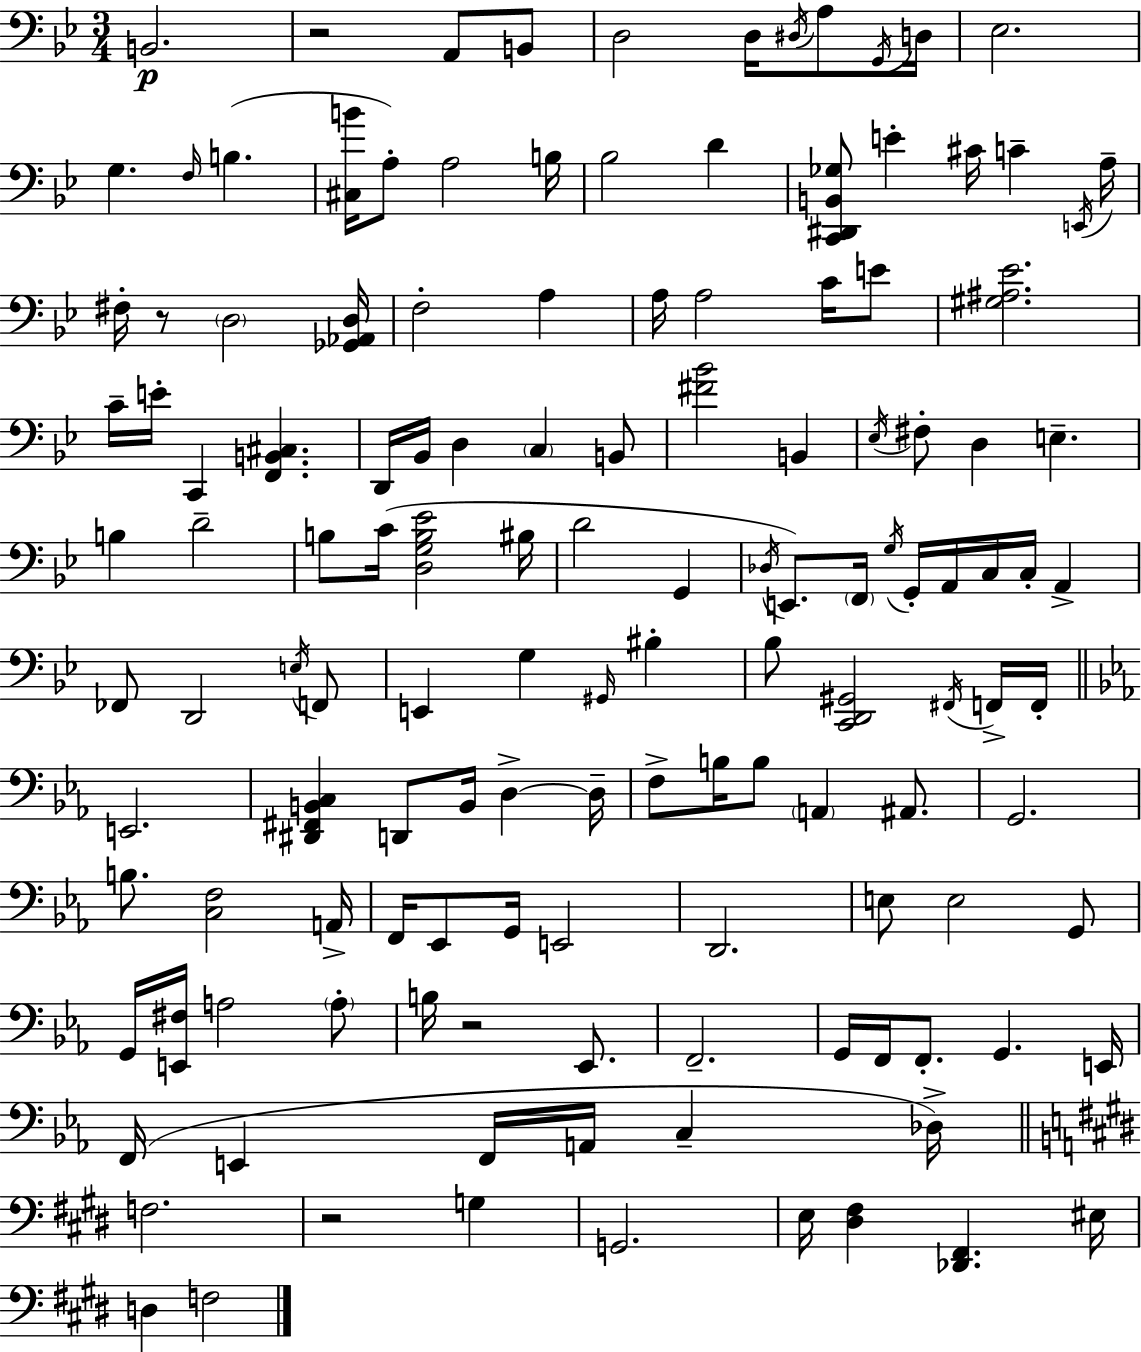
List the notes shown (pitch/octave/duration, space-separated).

B2/h. R/h A2/e B2/e D3/h D3/s {D#3/s} A3/e {G2/s} D3/s Eb3/h. G3/q. {F3/s} B3/q. [C#3,B4]/s A3/e A3/h B3/s Bb3/h D4/q [C2,D#2,B2,Gb3]/e E4/q C#4/s C4/q {E2/s} A3/s F#3/s R/e D3/h [Gb2,Ab2,D3]/s F3/h A3/q A3/s A3/h C4/s E4/e [G#3,A#3,Eb4]/h. C4/s E4/s C2/q [F2,B2,C#3]/q. D2/s Bb2/s D3/q C3/q B2/e [F#4,Bb4]/h B2/q {Eb3/s} F#3/e D3/q E3/q. B3/q D4/h B3/e C4/s [D3,G3,B3,Eb4]/h B#3/s D4/h G2/q {Db3/s} E2/e. F2/s {G3/s} G2/s A2/s C3/s C3/s A2/q Fb2/e D2/h {E3/s} F2/e E2/q G3/q {G#2/s} B#3/q Bb3/e [C2,D2,G#2]/h {F#2/s} F2/s F2/s E2/h. [D#2,F#2,B2,C3]/q D2/e B2/s D3/q D3/s F3/e B3/s B3/e A2/q A#2/e. G2/h. B3/e. [C3,F3]/h A2/s F2/s Eb2/e G2/s E2/h D2/h. E3/e E3/h G2/e G2/s [E2,F#3]/s A3/h A3/e B3/s R/h Eb2/e. F2/h. G2/s F2/s F2/e. G2/q. E2/s F2/s E2/q F2/s A2/s C3/q Db3/s F3/h. R/h G3/q G2/h. E3/s [D#3,F#3]/q [Db2,F#2]/q. E#3/s D3/q F3/h